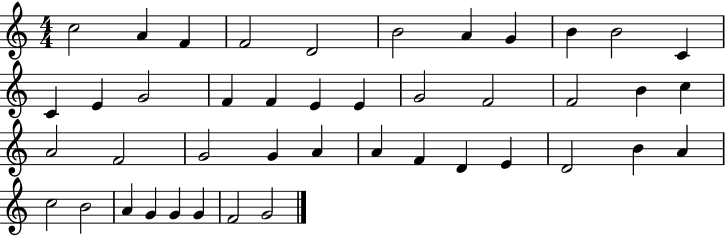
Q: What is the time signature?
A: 4/4